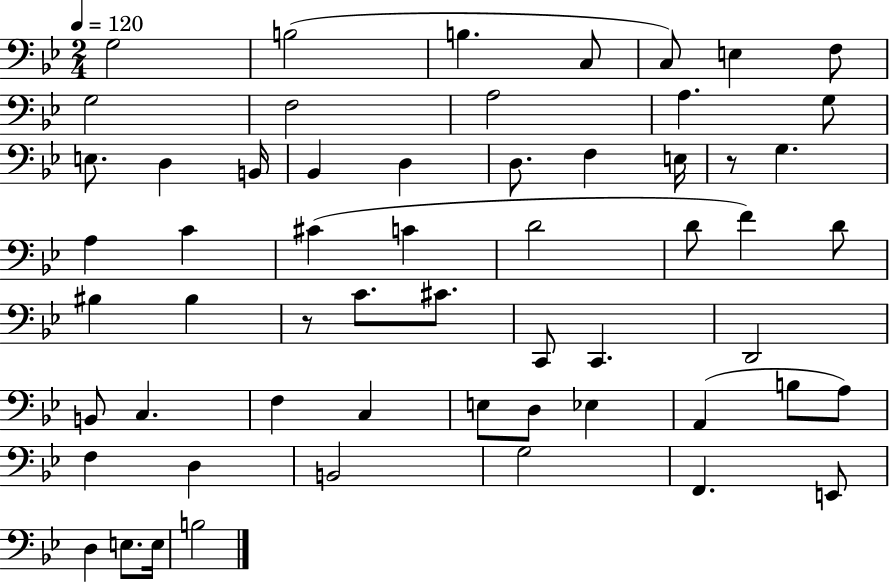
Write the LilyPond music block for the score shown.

{
  \clef bass
  \numericTimeSignature
  \time 2/4
  \key bes \major
  \tempo 4 = 120
  g2 | b2( | b4. c8 | c8) e4 f8 | \break g2 | f2 | a2 | a4. g8 | \break e8. d4 b,16 | bes,4 d4 | d8. f4 e16 | r8 g4. | \break a4 c'4 | cis'4( c'4 | d'2 | d'8 f'4) d'8 | \break bis4 bis4 | r8 c'8. cis'8. | c,8 c,4. | d,2 | \break b,8 c4. | f4 c4 | e8 d8 ees4 | a,4( b8 a8) | \break f4 d4 | b,2 | g2 | f,4. e,8 | \break d4 e8. e16 | b2 | \bar "|."
}